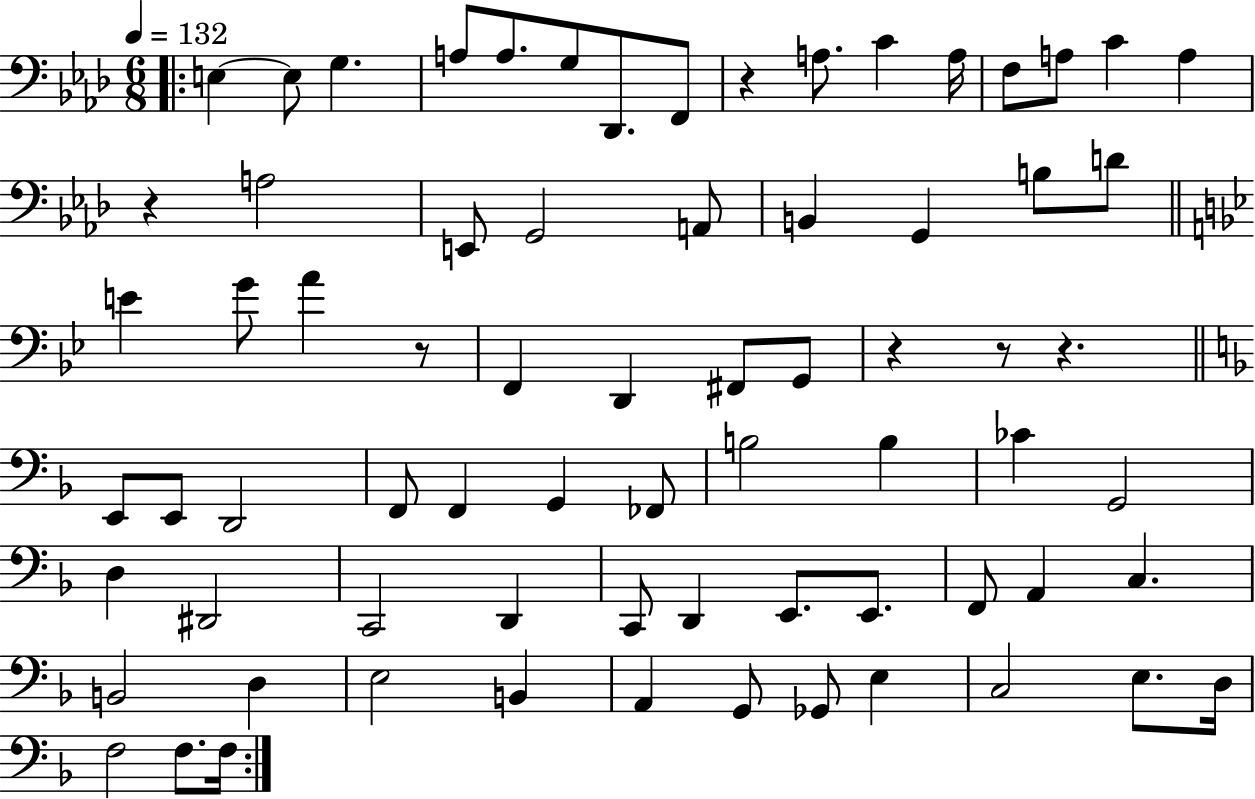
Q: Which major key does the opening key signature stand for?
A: Ab major